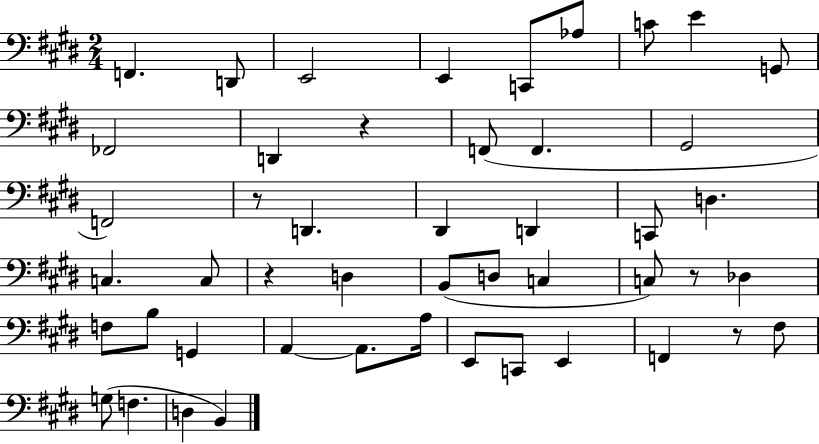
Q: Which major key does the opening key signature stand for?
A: E major